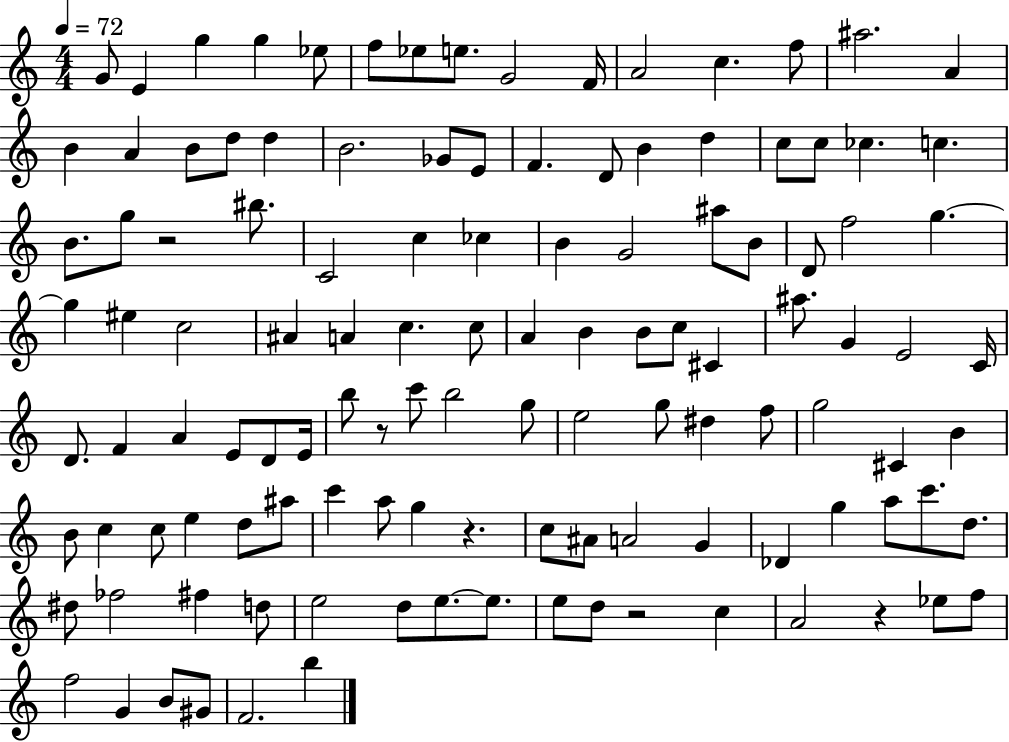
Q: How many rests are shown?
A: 5